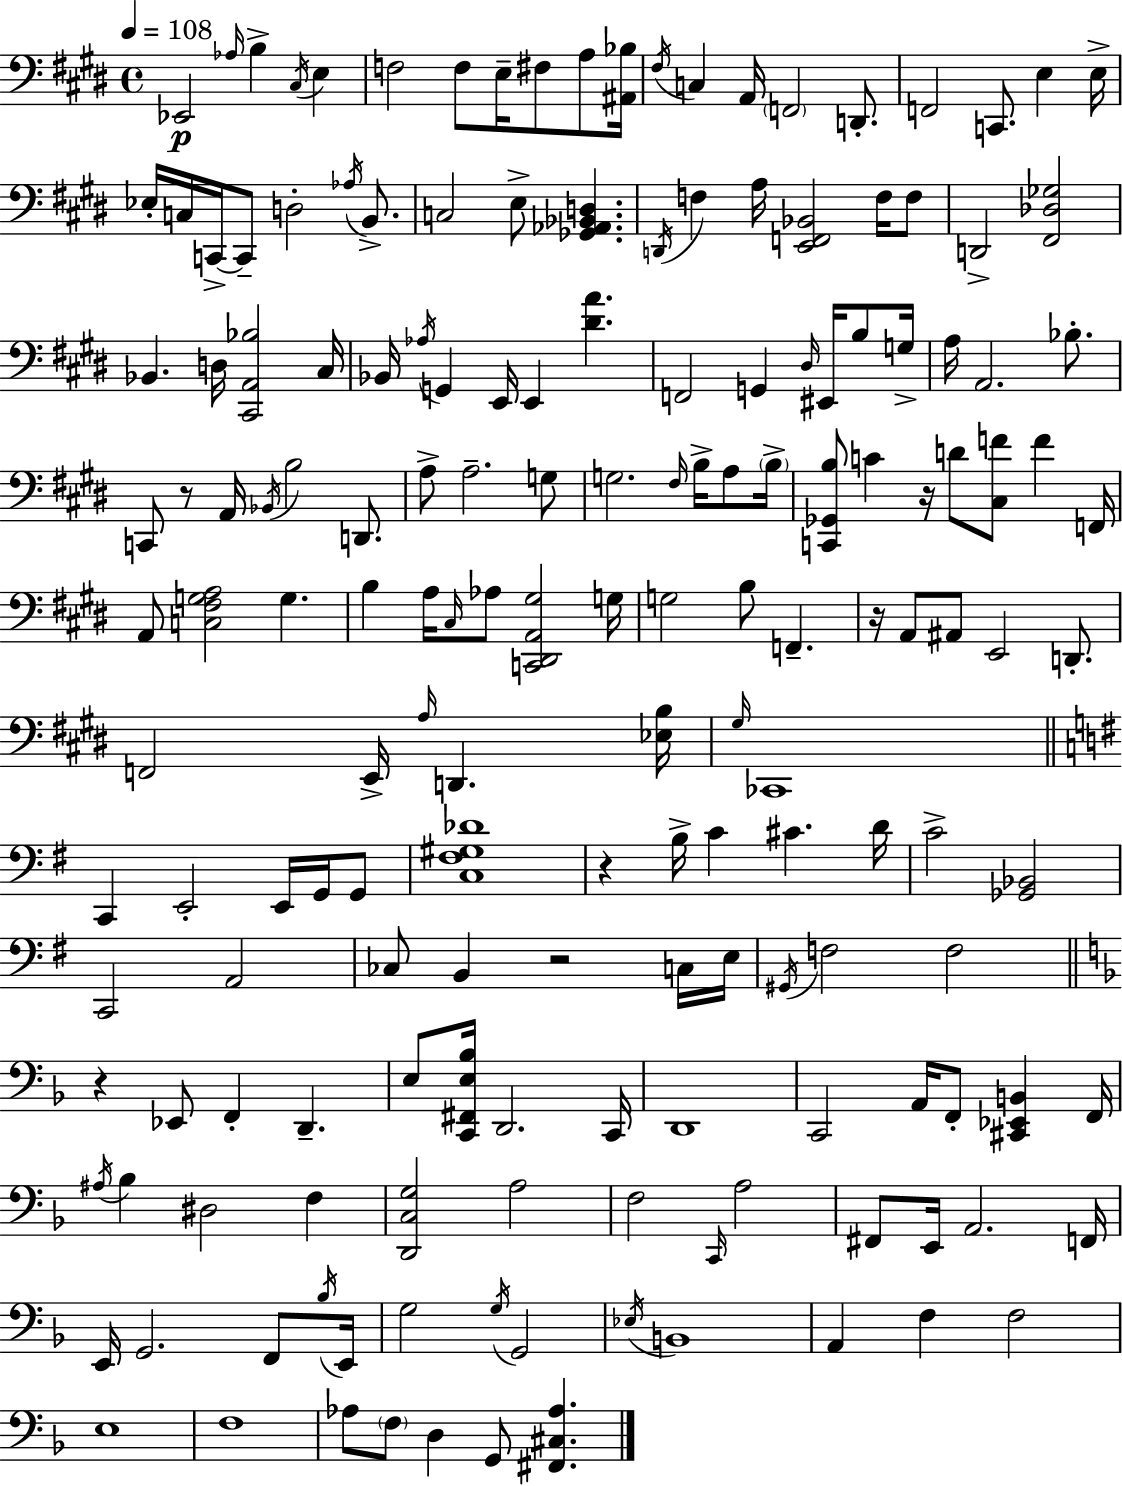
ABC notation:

X:1
T:
M:C
L:1/8
Q:1/4=108
K:E clef=bass
!p!_E,,4 {_A,/2} !accent!B,2 {/C,/2} =E,2 | =F,4 =F, !tenuto!E,/2 ^F, A, [^A,,_B,]/2 | {/F,/2} =C,2 A,,/2 =F,,4 .=D,,3/2 | =F,,4 =C,,3/2 E,2 !accent!E,/2 |
._E,/2 =C,/2 !accent!=C,,/2- !tenuto!=C,, .=D,4 {/_A,/2} !accent!B,,3/2 | =C,4 !accent!E, [_G,,_A,,_B,,=D,]3 | {/=D,,/2} =F,2 A,/2 [E,,=F,,_B,,]4 =F,/2 =F, | !accent!=D,,4 [F,,_D,_G,]4 |
_B,,3 =D,/2 [C,,A,,_B,]4 C,/2 | _B,,/2 {/_A,/2} =G,,2 E,,/2 E,,2 [D=A]3 | =F,,4 =G,,2 {D,/2} ^E,,/2 B, !accent!=G,/2 | A,/2 A,,6 ._B,3/2 |
=C,, z A,,/2 {/_B,,/2} =B,4 =D,,3/2 | !accent!A, !tenuto!A,6 =G, | =G,6 {F,/2} !accent!B,/2 A, !accent!B,/2 | [=C,,_G,,B,] =C2 z/2 =D [^C,=F] =F2 =F,,/2 |
A,, [=C,F,=G,A,]4 =G,3 | B,2 A,/2 {C,/2} _A, [=C,,D,,=A,,G,]4 =G,/2 | =G,4 B, !tenuto!=F,,3 | z/2 A,, ^A,, E,,4 .=D,,3/2 |
=F,,4 !accent!E,,/2 {A,/2} =D,,3 [_E,B,]/2 | {G,/2} _C,,8 ||
K:Em clef=bass
C,,2 .E,,4 E,,/2 G,,/2 G,, | [C,F,^G,_D]8 | z2 !accent!B,/2 C2 ^C3 D/2 | !accent!C4 [_G,,_B,,]4 |
C,,4 A,,4 | _C, B,,2 z4 =C,/2 E,/2 | {/^G,,/2} =F,4 =F,4 ||
K:Dm clef=bass
z2 _E,, .F,,2 !tenuto!D,,3 | E, [C,,^F,,E,B,]/2 D,,6 C,,/2 | D,,8 | C,,4 A,,/2 .F,, [^C,,_E,,=B,,]2 F,,/2 |
{/^A,/2} B,2 ^D,4 F,2 | [D,,C,G,]4 A,4 | F,4 {C,,/2} A,4 | ^F,, E,,/2 A,,6 =F,,/2 |
E,,/2 G,,6 F,, {/B,/2} E,,/2 | G,4 {/G,/2} G,,4 | {/_E,/2} =B,,8 | A,,2 F,2 F,4 |
E,8 | F,8 | _A, F, D,2 G,, [^F,,^C,_A,]3 |]